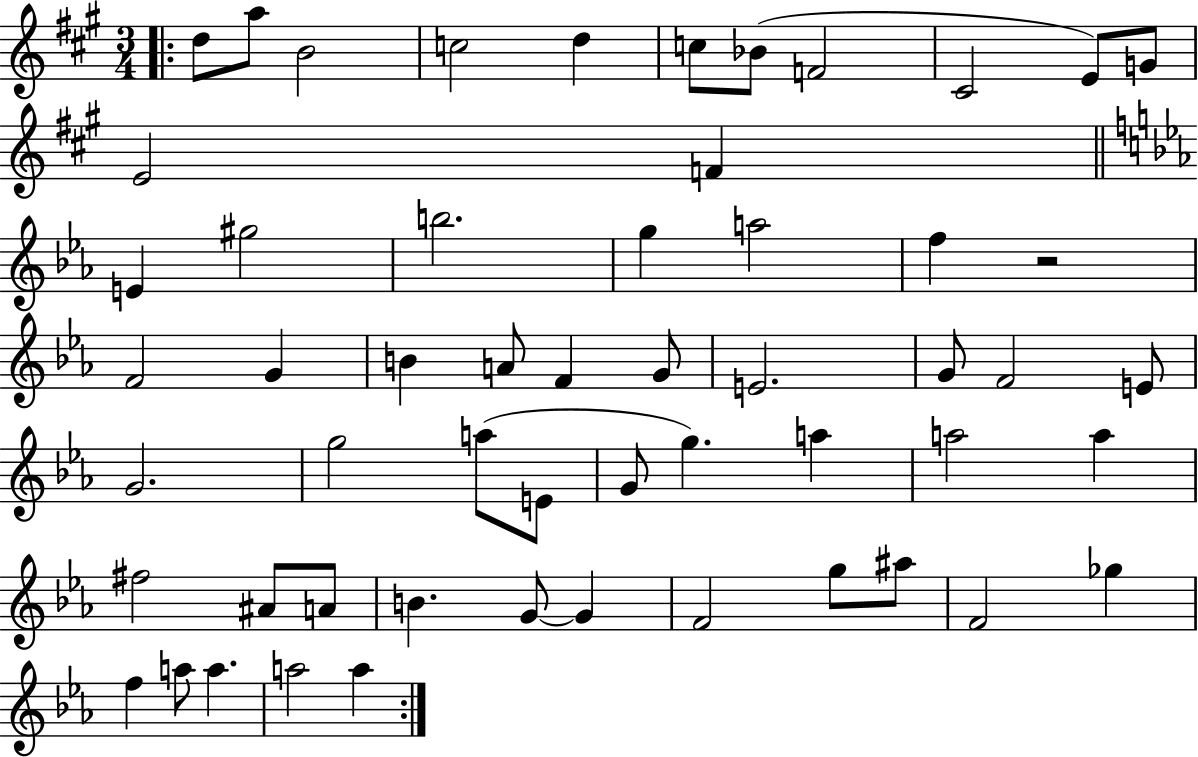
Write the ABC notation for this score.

X:1
T:
M:3/4
L:1/8
K:A
|: d a B4 | =c4 d2 | =c (_B =F4 | C4 E) =G |
E4 =F2 ||
K:Eb
=E2 ^g4 | =b6 | g2 =a4 | f2 z4 |
F4 G2 | =B2 =A F2 G | =E6 | G F4 =E |
G6 | g4 (=a =E | G g3) =a2 | =a4 =a2 |
^f4 ^A =A | =B3 G- G2 | F4 g ^a | F4 _g2 |
f2 =a =a3 | =a4 =a2 :|